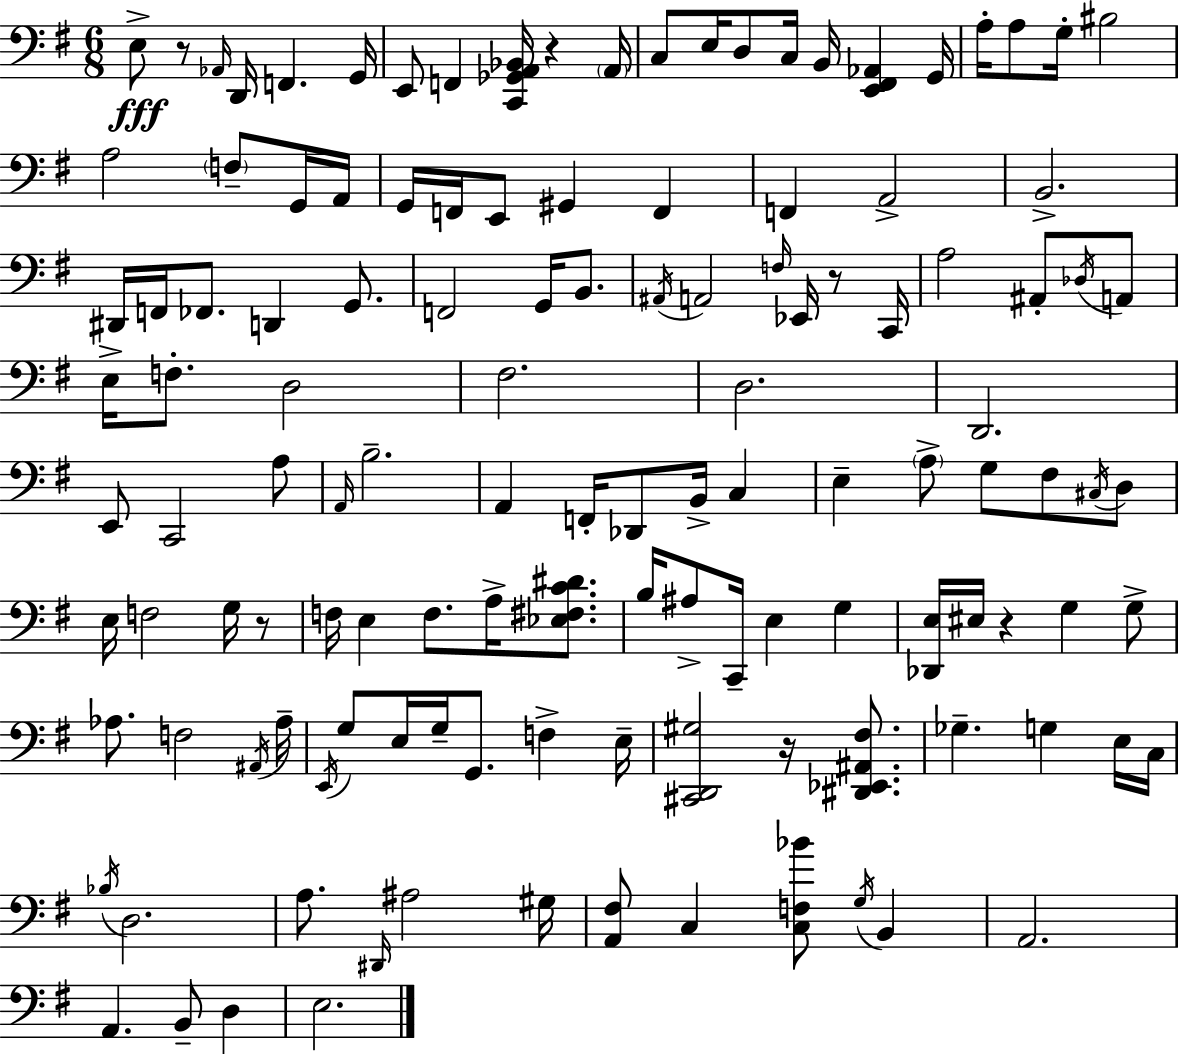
{
  \clef bass
  \numericTimeSignature
  \time 6/8
  \key g \major
  e8->\fff r8 \grace { aes,16 } d,16 f,4. g,16 | e,8 f,4 <c, ges, a, bes,>16 r4 \parenthesize a,16 | c8 e16 d8 c16 b,16 <e, fis, aes,>4 g,16 | a16-. a8 g16-. bis2 | \break a2 \parenthesize f8-- g,16 a,16 | g,16 f,16 e,8 gis,4 f,4 | f,4 a,2-> | b,2.-> | \break dis,16 f,16 fes,8. d,4 g,8. | f,2 g,16 b,8. | \acciaccatura { ais,16 } a,2 \grace { f16 } ees,16 r8 c,16 | a2 ais,8-. \acciaccatura { des16 } a,8 | \break e16-> f8.-. d2 | fis2. | d2. | d,2. | \break e,8 c,2 a8 | \grace { a,16 } b2.-- | a,4 f,16-. des,8 b,16-> c4 | e4-- \parenthesize a8-> g8 fis8 \acciaccatura { cis16 } d8 | \break e16 f2 g16 r8 | f16 e4 f8. a16-> <ees fis c' dis'>8. | b16 ais8-> c,16-- e4 g4 | <des, e>16 eis16 r4 g4 g8-> | \break aes8. f2 \acciaccatura { ais,16 } aes16-- | \acciaccatura { e,16 } g8 e16 g16-- g,8. f4-> e16-- | <cis, d, gis>2 r16 <dis, ees, ais, fis>8. | ges4.-- g4 e16 c16 | \break \acciaccatura { bes16 } d2. | a8. \grace { dis,16 } ais2 gis16 | <a, fis>8 c4 <c f bes'>8 \acciaccatura { g16 } b,4 | a,2. | \break a,4. b,8-- d4 | e2. | \bar "|."
}